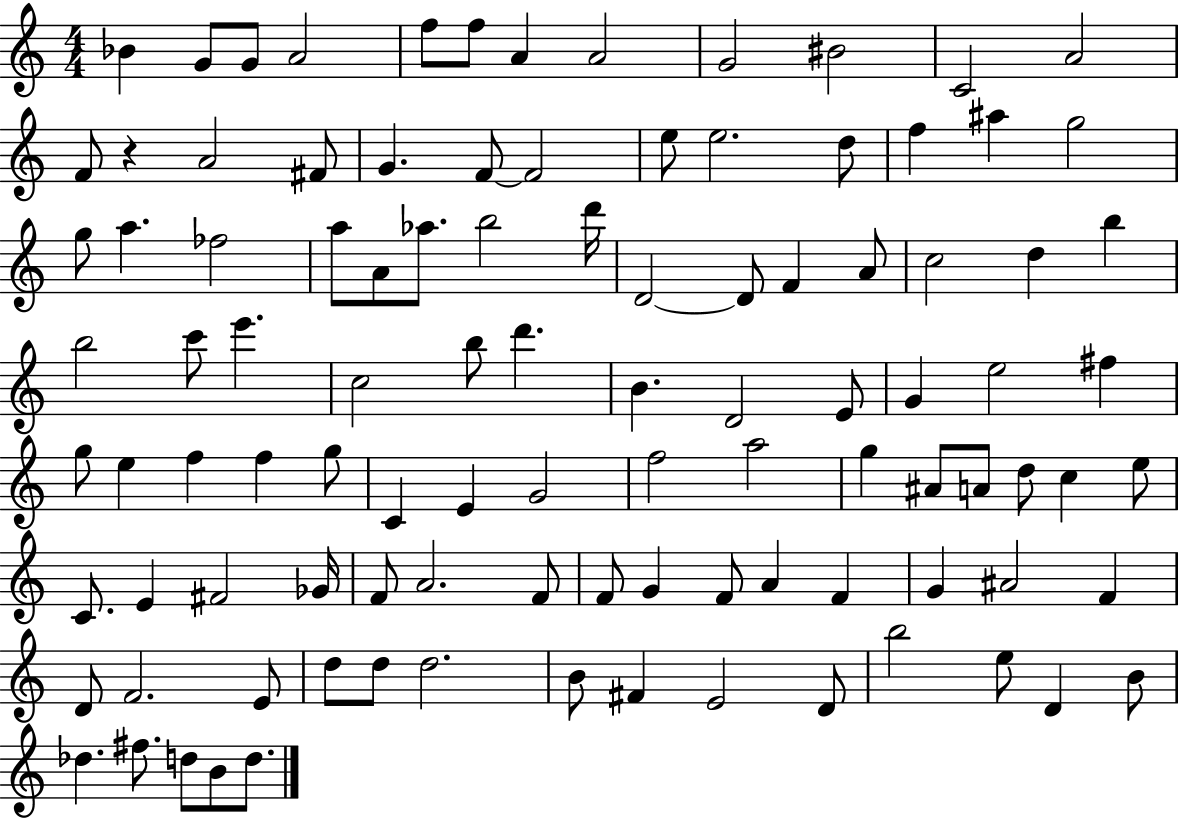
X:1
T:
M:4/4
L:1/8
K:C
_B2 G G A4 | f f A2 A4 | G4 ^B4 | C4 A4 |
F z2 A4 ^F | G3 F- F4 | e e6 d | f2 ^a2 g4 |
g a3 _f4 | a A _a3/2 b4 d'/2 | D4- D F2 A | c4 d2 b2 |
b4 c' e'3 | c4 b d'3 | B3 D4 E | G2 e4 ^f2 |
g e2 f2 f2 g | C2 E2 G4 | f4 a4 | g2 ^A =A d c2 e |
C3/2 E2 ^F4 _G/2 | F A6 F | F G2 F A2 F2 | G2 ^A4 F2 |
D F6 E | d d d6 | B ^F2 E4 D | b4 e D2 B |
_d3 ^f3/2 =d B =d3/2 |]